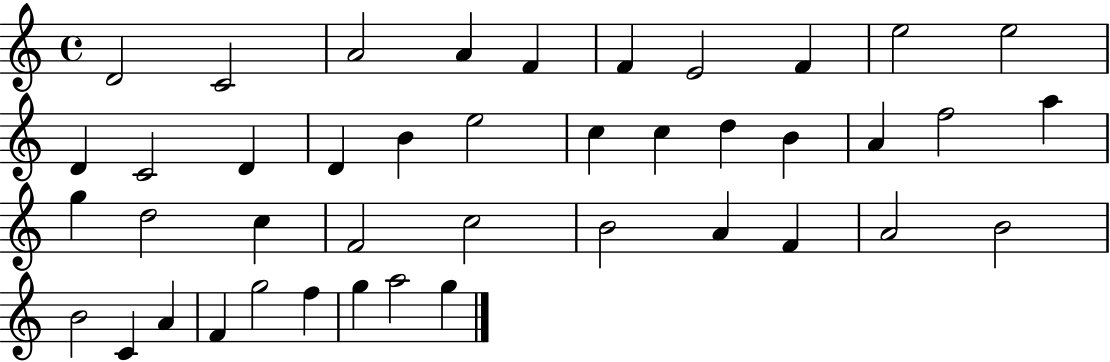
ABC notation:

X:1
T:
M:C
L:1/8
K:C
D4 C4 | A4 A2 F2 | F2 E4 F2 | e4 e4 |
D2 C4 D2 | D2 B2 e4 | c2 c2 d2 B2 | A2 f4 a2 |
g2 d4 c2 | F4 c4 | B4 A2 F2 | A4 B4 |
B4 C2 A2 | F2 g4 f2 | g2 a4 g2 |]